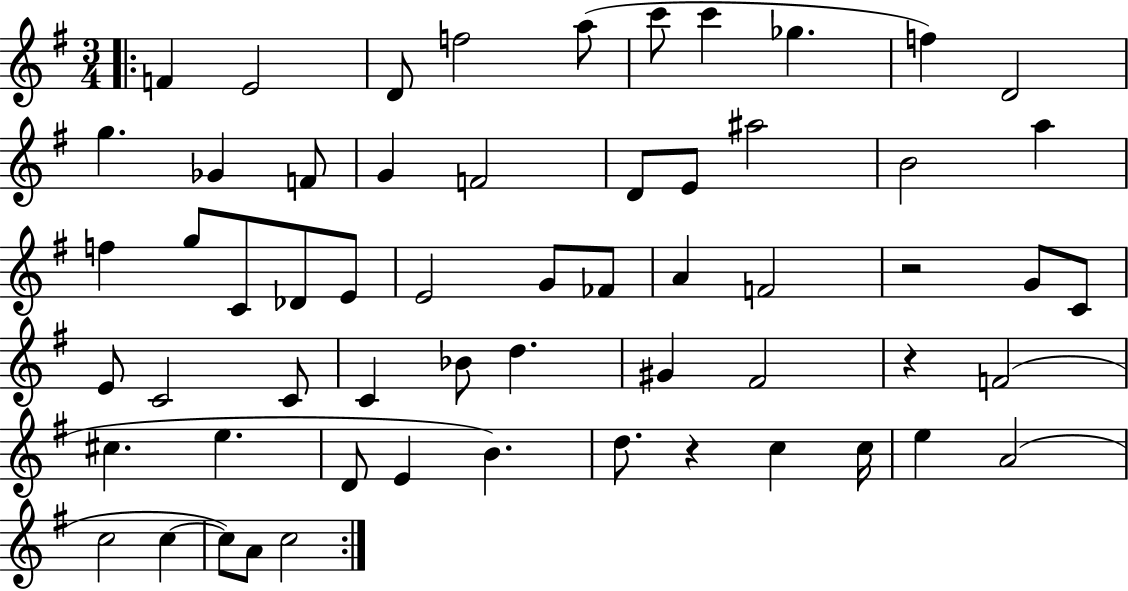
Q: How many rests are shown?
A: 3